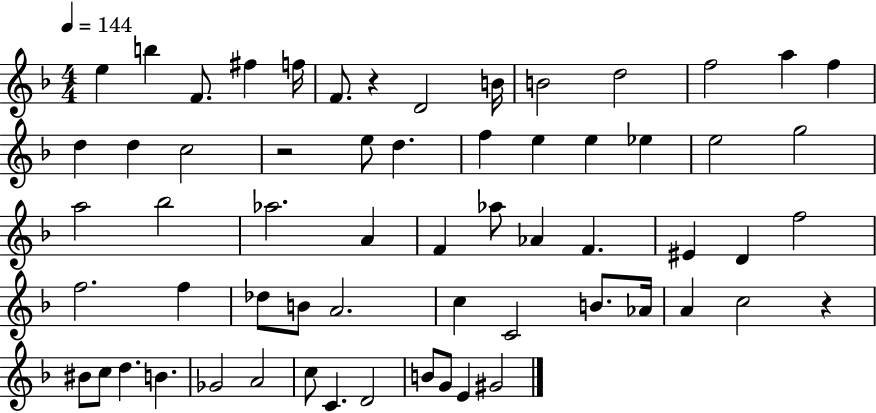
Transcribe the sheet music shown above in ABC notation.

X:1
T:
M:4/4
L:1/8
Q:1/4=144
K:F
e2 =b2 F3/2 ^f2 =f/2 | F3/2 z2 D4 =B/2 | =B4 d4 | f4 a2 f2 |
d2 d2 c4 | z4 e d3 | f2 e2 e2 _e2 | e4 g4 |
a4 b4 | _a6 =A2 | F2 _a _A2 F3 | ^E2 D2 f4 |
f6 f2 | _d =B A6 | c2 C4 =B3/2 _A/2 | A2 c4 z2 |
^B c d3 =B3 | _G4 A4 | c C3 D4 | =B G E2 ^G4 |]